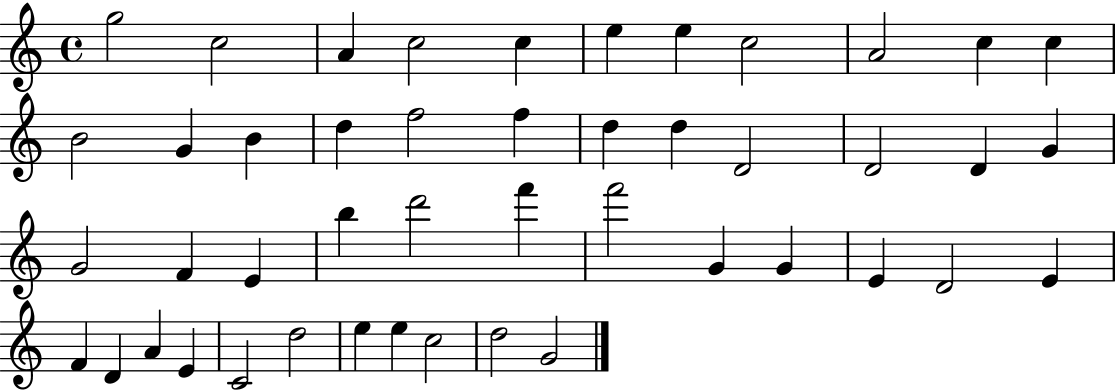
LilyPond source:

{
  \clef treble
  \time 4/4
  \defaultTimeSignature
  \key c \major
  g''2 c''2 | a'4 c''2 c''4 | e''4 e''4 c''2 | a'2 c''4 c''4 | \break b'2 g'4 b'4 | d''4 f''2 f''4 | d''4 d''4 d'2 | d'2 d'4 g'4 | \break g'2 f'4 e'4 | b''4 d'''2 f'''4 | f'''2 g'4 g'4 | e'4 d'2 e'4 | \break f'4 d'4 a'4 e'4 | c'2 d''2 | e''4 e''4 c''2 | d''2 g'2 | \break \bar "|."
}